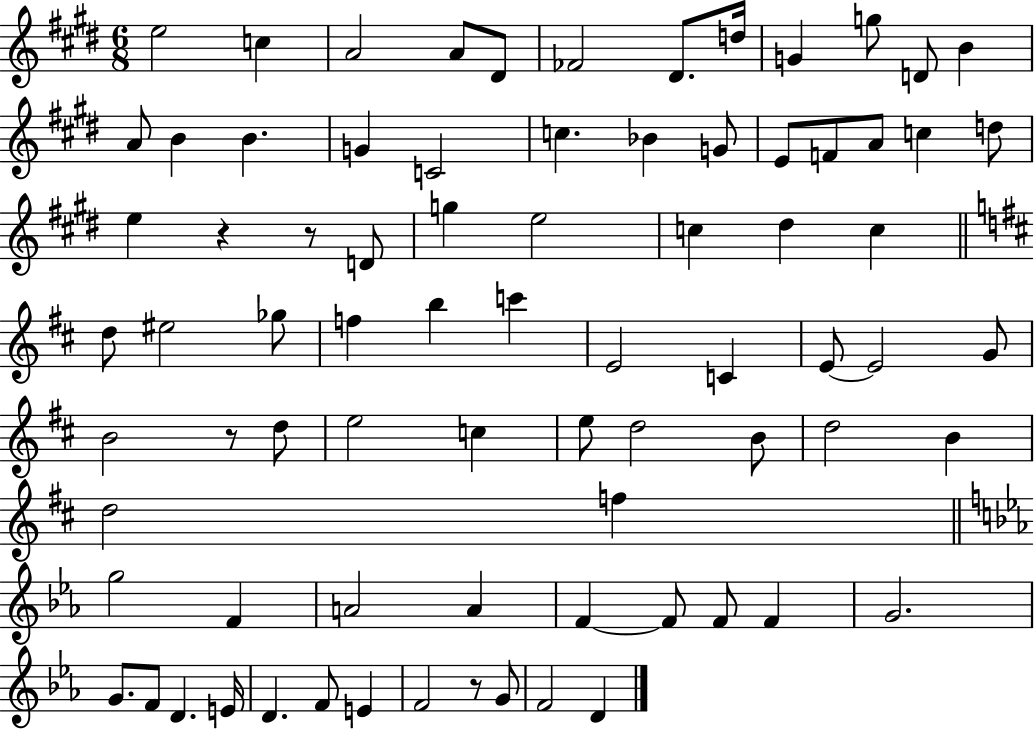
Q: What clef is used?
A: treble